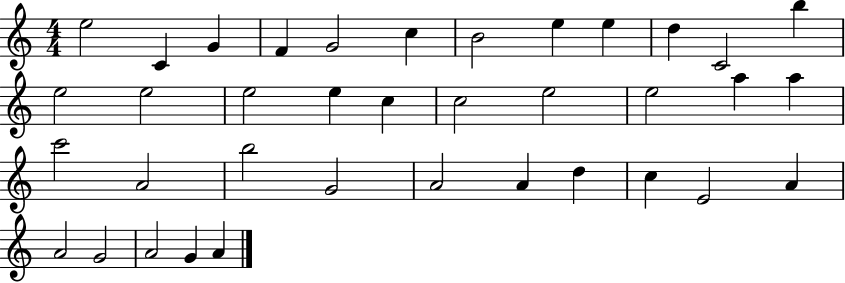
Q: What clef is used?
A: treble